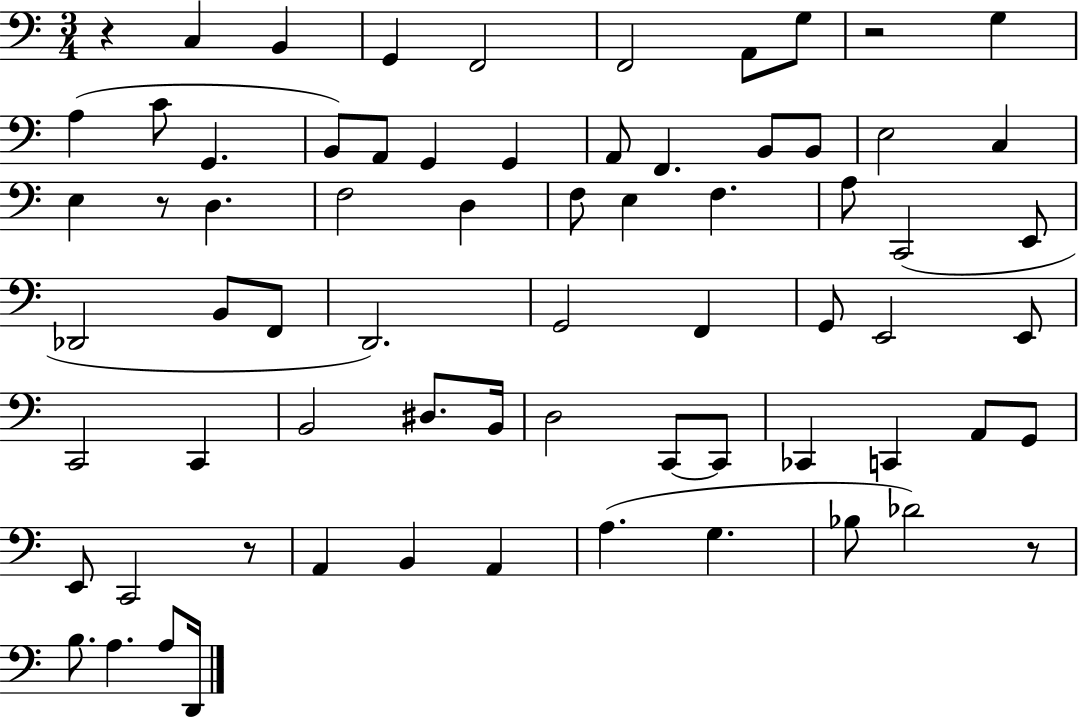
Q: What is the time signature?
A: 3/4